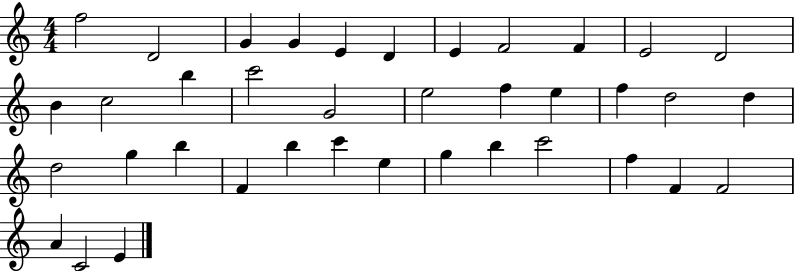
F5/h D4/h G4/q G4/q E4/q D4/q E4/q F4/h F4/q E4/h D4/h B4/q C5/h B5/q C6/h G4/h E5/h F5/q E5/q F5/q D5/h D5/q D5/h G5/q B5/q F4/q B5/q C6/q E5/q G5/q B5/q C6/h F5/q F4/q F4/h A4/q C4/h E4/q